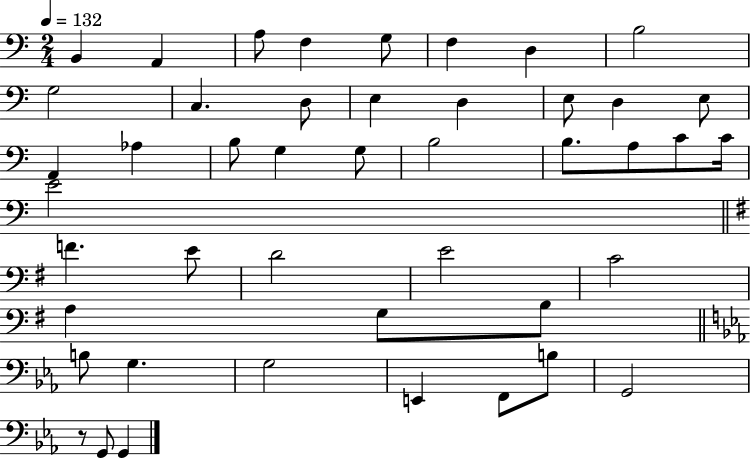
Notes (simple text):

B2/q A2/q A3/e F3/q G3/e F3/q D3/q B3/h G3/h C3/q. D3/e E3/q D3/q E3/e D3/q E3/e A2/q Ab3/q B3/e G3/q G3/e B3/h B3/e. A3/e C4/e C4/s E4/h F4/q. E4/e D4/h E4/h C4/h A3/q G3/e B3/e B3/e G3/q. G3/h E2/q F2/e B3/e G2/h R/e G2/e G2/q